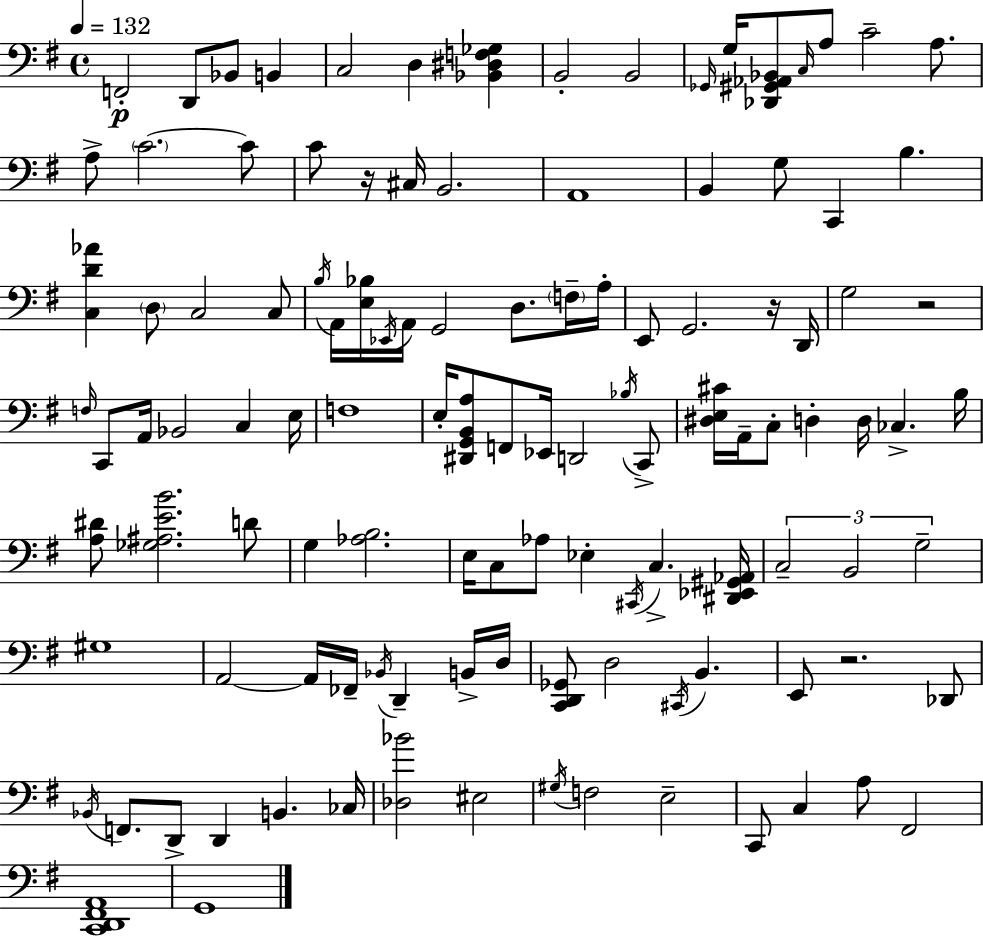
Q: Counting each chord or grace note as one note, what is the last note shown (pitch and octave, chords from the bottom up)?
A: G2